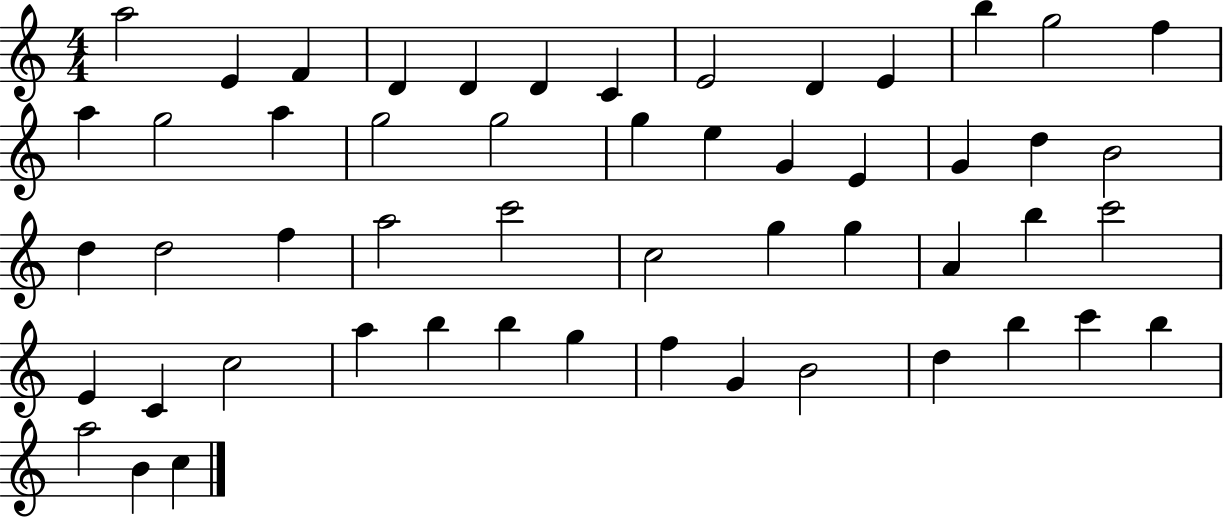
A5/h E4/q F4/q D4/q D4/q D4/q C4/q E4/h D4/q E4/q B5/q G5/h F5/q A5/q G5/h A5/q G5/h G5/h G5/q E5/q G4/q E4/q G4/q D5/q B4/h D5/q D5/h F5/q A5/h C6/h C5/h G5/q G5/q A4/q B5/q C6/h E4/q C4/q C5/h A5/q B5/q B5/q G5/q F5/q G4/q B4/h D5/q B5/q C6/q B5/q A5/h B4/q C5/q